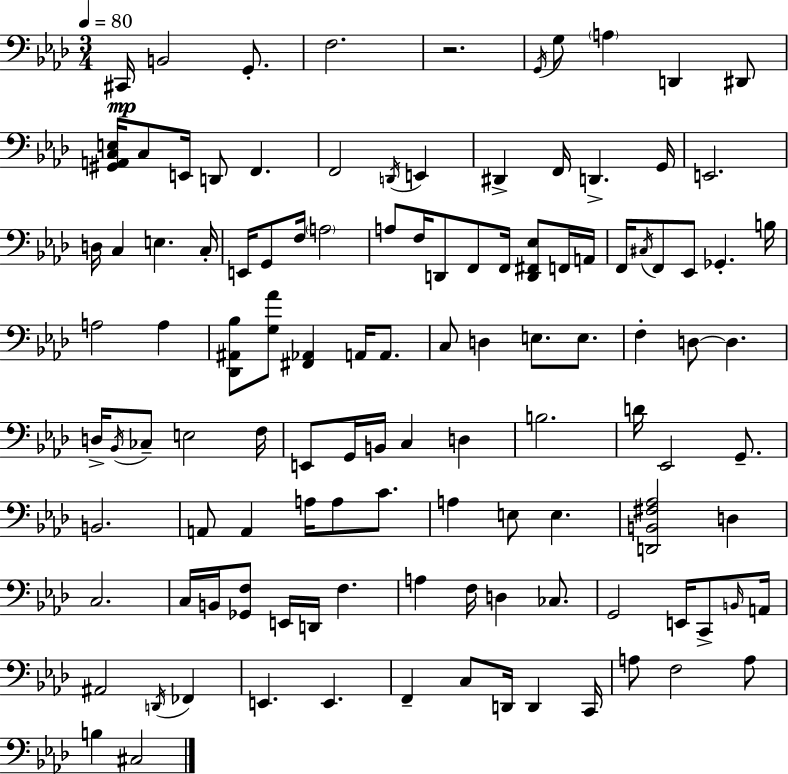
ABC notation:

X:1
T:
M:3/4
L:1/8
Q:1/4=80
K:Fm clef=bass
!mp!^C,,/2 =B,,4 .G,,3/2 | F,6 | z6 | {/G,,/2} G, =A,2 =D,,2 ^D,, |
[^G,,=A,,C,=E,]/2 C, =E,,/2 =D,, F,,3 | F,,4 {/=D,,/2} =E,,2 | !accent!^D,,2 F,,/2 !accent!=D,,3 G,,/2 | =E,,6 |
=D,/2 C,2 =E,3 .C,/2 | =E,,/2 G,, F,/2 =A,4 | =A, F,/2 =D,, F,, F,,/2 [=D,,^F,,E,] =F,,/2 =A,,/2 | F,,/2 {/^C,/2} F,, E,, ._G,,3 =B,/2 |
=A,4 =A,2 | [D,,^A,,B,] [G,_A] [^F,,_A,,]2 =A,,/2 =A,,3/2 | C, =D,2 =E,3/2 =E,3/2 | .F,2 =D,- =D,3 |
!accent!=D,/2 {/B,,/2} !tenuto!_C, =E,4 F,/2 | =E,, G,,/2 =B,,/2 C,2 =D,2 | =B,6 | =D/2 E,,4 !tenuto!G,,3/2 |
=B,,6 | =A,, =A,,2 =A,/2 =A, C3/2 | =A,2 =E, =E,3 | [=D,,=B,,^F,A,]4 =D,2 |
C,6 | C,/2 =B,,/2 [_G,,F,] =E,,/2 =D,,/2 F,3 | =A,2 F,/2 =D,2 _C,3/2 | G,,4 =E,,/2 !accent!C,, {=B,,/2} =A,,/2 |
^A,,4 {/=D,,/2} _F,,2 | =E,,3 =E,,3 | !tenuto!F,,2 C, =D,,/2 =D,,2 C,,/2 | =A, F,4 =A, |
=B,2 ^C,4 |]